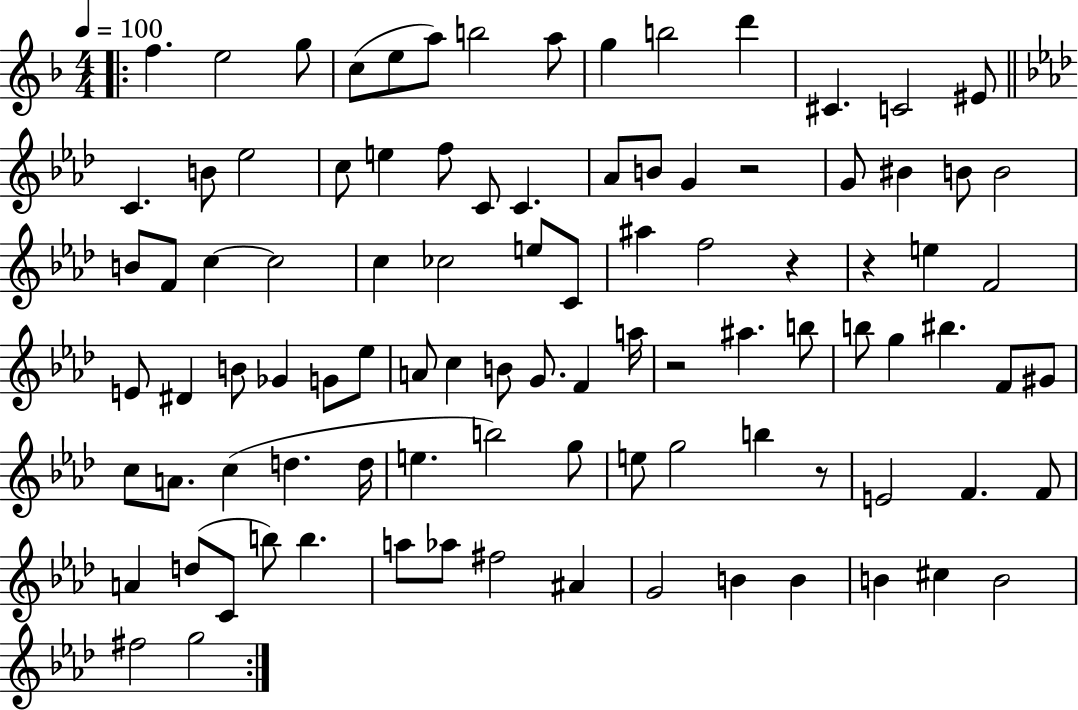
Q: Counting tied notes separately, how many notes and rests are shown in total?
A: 96